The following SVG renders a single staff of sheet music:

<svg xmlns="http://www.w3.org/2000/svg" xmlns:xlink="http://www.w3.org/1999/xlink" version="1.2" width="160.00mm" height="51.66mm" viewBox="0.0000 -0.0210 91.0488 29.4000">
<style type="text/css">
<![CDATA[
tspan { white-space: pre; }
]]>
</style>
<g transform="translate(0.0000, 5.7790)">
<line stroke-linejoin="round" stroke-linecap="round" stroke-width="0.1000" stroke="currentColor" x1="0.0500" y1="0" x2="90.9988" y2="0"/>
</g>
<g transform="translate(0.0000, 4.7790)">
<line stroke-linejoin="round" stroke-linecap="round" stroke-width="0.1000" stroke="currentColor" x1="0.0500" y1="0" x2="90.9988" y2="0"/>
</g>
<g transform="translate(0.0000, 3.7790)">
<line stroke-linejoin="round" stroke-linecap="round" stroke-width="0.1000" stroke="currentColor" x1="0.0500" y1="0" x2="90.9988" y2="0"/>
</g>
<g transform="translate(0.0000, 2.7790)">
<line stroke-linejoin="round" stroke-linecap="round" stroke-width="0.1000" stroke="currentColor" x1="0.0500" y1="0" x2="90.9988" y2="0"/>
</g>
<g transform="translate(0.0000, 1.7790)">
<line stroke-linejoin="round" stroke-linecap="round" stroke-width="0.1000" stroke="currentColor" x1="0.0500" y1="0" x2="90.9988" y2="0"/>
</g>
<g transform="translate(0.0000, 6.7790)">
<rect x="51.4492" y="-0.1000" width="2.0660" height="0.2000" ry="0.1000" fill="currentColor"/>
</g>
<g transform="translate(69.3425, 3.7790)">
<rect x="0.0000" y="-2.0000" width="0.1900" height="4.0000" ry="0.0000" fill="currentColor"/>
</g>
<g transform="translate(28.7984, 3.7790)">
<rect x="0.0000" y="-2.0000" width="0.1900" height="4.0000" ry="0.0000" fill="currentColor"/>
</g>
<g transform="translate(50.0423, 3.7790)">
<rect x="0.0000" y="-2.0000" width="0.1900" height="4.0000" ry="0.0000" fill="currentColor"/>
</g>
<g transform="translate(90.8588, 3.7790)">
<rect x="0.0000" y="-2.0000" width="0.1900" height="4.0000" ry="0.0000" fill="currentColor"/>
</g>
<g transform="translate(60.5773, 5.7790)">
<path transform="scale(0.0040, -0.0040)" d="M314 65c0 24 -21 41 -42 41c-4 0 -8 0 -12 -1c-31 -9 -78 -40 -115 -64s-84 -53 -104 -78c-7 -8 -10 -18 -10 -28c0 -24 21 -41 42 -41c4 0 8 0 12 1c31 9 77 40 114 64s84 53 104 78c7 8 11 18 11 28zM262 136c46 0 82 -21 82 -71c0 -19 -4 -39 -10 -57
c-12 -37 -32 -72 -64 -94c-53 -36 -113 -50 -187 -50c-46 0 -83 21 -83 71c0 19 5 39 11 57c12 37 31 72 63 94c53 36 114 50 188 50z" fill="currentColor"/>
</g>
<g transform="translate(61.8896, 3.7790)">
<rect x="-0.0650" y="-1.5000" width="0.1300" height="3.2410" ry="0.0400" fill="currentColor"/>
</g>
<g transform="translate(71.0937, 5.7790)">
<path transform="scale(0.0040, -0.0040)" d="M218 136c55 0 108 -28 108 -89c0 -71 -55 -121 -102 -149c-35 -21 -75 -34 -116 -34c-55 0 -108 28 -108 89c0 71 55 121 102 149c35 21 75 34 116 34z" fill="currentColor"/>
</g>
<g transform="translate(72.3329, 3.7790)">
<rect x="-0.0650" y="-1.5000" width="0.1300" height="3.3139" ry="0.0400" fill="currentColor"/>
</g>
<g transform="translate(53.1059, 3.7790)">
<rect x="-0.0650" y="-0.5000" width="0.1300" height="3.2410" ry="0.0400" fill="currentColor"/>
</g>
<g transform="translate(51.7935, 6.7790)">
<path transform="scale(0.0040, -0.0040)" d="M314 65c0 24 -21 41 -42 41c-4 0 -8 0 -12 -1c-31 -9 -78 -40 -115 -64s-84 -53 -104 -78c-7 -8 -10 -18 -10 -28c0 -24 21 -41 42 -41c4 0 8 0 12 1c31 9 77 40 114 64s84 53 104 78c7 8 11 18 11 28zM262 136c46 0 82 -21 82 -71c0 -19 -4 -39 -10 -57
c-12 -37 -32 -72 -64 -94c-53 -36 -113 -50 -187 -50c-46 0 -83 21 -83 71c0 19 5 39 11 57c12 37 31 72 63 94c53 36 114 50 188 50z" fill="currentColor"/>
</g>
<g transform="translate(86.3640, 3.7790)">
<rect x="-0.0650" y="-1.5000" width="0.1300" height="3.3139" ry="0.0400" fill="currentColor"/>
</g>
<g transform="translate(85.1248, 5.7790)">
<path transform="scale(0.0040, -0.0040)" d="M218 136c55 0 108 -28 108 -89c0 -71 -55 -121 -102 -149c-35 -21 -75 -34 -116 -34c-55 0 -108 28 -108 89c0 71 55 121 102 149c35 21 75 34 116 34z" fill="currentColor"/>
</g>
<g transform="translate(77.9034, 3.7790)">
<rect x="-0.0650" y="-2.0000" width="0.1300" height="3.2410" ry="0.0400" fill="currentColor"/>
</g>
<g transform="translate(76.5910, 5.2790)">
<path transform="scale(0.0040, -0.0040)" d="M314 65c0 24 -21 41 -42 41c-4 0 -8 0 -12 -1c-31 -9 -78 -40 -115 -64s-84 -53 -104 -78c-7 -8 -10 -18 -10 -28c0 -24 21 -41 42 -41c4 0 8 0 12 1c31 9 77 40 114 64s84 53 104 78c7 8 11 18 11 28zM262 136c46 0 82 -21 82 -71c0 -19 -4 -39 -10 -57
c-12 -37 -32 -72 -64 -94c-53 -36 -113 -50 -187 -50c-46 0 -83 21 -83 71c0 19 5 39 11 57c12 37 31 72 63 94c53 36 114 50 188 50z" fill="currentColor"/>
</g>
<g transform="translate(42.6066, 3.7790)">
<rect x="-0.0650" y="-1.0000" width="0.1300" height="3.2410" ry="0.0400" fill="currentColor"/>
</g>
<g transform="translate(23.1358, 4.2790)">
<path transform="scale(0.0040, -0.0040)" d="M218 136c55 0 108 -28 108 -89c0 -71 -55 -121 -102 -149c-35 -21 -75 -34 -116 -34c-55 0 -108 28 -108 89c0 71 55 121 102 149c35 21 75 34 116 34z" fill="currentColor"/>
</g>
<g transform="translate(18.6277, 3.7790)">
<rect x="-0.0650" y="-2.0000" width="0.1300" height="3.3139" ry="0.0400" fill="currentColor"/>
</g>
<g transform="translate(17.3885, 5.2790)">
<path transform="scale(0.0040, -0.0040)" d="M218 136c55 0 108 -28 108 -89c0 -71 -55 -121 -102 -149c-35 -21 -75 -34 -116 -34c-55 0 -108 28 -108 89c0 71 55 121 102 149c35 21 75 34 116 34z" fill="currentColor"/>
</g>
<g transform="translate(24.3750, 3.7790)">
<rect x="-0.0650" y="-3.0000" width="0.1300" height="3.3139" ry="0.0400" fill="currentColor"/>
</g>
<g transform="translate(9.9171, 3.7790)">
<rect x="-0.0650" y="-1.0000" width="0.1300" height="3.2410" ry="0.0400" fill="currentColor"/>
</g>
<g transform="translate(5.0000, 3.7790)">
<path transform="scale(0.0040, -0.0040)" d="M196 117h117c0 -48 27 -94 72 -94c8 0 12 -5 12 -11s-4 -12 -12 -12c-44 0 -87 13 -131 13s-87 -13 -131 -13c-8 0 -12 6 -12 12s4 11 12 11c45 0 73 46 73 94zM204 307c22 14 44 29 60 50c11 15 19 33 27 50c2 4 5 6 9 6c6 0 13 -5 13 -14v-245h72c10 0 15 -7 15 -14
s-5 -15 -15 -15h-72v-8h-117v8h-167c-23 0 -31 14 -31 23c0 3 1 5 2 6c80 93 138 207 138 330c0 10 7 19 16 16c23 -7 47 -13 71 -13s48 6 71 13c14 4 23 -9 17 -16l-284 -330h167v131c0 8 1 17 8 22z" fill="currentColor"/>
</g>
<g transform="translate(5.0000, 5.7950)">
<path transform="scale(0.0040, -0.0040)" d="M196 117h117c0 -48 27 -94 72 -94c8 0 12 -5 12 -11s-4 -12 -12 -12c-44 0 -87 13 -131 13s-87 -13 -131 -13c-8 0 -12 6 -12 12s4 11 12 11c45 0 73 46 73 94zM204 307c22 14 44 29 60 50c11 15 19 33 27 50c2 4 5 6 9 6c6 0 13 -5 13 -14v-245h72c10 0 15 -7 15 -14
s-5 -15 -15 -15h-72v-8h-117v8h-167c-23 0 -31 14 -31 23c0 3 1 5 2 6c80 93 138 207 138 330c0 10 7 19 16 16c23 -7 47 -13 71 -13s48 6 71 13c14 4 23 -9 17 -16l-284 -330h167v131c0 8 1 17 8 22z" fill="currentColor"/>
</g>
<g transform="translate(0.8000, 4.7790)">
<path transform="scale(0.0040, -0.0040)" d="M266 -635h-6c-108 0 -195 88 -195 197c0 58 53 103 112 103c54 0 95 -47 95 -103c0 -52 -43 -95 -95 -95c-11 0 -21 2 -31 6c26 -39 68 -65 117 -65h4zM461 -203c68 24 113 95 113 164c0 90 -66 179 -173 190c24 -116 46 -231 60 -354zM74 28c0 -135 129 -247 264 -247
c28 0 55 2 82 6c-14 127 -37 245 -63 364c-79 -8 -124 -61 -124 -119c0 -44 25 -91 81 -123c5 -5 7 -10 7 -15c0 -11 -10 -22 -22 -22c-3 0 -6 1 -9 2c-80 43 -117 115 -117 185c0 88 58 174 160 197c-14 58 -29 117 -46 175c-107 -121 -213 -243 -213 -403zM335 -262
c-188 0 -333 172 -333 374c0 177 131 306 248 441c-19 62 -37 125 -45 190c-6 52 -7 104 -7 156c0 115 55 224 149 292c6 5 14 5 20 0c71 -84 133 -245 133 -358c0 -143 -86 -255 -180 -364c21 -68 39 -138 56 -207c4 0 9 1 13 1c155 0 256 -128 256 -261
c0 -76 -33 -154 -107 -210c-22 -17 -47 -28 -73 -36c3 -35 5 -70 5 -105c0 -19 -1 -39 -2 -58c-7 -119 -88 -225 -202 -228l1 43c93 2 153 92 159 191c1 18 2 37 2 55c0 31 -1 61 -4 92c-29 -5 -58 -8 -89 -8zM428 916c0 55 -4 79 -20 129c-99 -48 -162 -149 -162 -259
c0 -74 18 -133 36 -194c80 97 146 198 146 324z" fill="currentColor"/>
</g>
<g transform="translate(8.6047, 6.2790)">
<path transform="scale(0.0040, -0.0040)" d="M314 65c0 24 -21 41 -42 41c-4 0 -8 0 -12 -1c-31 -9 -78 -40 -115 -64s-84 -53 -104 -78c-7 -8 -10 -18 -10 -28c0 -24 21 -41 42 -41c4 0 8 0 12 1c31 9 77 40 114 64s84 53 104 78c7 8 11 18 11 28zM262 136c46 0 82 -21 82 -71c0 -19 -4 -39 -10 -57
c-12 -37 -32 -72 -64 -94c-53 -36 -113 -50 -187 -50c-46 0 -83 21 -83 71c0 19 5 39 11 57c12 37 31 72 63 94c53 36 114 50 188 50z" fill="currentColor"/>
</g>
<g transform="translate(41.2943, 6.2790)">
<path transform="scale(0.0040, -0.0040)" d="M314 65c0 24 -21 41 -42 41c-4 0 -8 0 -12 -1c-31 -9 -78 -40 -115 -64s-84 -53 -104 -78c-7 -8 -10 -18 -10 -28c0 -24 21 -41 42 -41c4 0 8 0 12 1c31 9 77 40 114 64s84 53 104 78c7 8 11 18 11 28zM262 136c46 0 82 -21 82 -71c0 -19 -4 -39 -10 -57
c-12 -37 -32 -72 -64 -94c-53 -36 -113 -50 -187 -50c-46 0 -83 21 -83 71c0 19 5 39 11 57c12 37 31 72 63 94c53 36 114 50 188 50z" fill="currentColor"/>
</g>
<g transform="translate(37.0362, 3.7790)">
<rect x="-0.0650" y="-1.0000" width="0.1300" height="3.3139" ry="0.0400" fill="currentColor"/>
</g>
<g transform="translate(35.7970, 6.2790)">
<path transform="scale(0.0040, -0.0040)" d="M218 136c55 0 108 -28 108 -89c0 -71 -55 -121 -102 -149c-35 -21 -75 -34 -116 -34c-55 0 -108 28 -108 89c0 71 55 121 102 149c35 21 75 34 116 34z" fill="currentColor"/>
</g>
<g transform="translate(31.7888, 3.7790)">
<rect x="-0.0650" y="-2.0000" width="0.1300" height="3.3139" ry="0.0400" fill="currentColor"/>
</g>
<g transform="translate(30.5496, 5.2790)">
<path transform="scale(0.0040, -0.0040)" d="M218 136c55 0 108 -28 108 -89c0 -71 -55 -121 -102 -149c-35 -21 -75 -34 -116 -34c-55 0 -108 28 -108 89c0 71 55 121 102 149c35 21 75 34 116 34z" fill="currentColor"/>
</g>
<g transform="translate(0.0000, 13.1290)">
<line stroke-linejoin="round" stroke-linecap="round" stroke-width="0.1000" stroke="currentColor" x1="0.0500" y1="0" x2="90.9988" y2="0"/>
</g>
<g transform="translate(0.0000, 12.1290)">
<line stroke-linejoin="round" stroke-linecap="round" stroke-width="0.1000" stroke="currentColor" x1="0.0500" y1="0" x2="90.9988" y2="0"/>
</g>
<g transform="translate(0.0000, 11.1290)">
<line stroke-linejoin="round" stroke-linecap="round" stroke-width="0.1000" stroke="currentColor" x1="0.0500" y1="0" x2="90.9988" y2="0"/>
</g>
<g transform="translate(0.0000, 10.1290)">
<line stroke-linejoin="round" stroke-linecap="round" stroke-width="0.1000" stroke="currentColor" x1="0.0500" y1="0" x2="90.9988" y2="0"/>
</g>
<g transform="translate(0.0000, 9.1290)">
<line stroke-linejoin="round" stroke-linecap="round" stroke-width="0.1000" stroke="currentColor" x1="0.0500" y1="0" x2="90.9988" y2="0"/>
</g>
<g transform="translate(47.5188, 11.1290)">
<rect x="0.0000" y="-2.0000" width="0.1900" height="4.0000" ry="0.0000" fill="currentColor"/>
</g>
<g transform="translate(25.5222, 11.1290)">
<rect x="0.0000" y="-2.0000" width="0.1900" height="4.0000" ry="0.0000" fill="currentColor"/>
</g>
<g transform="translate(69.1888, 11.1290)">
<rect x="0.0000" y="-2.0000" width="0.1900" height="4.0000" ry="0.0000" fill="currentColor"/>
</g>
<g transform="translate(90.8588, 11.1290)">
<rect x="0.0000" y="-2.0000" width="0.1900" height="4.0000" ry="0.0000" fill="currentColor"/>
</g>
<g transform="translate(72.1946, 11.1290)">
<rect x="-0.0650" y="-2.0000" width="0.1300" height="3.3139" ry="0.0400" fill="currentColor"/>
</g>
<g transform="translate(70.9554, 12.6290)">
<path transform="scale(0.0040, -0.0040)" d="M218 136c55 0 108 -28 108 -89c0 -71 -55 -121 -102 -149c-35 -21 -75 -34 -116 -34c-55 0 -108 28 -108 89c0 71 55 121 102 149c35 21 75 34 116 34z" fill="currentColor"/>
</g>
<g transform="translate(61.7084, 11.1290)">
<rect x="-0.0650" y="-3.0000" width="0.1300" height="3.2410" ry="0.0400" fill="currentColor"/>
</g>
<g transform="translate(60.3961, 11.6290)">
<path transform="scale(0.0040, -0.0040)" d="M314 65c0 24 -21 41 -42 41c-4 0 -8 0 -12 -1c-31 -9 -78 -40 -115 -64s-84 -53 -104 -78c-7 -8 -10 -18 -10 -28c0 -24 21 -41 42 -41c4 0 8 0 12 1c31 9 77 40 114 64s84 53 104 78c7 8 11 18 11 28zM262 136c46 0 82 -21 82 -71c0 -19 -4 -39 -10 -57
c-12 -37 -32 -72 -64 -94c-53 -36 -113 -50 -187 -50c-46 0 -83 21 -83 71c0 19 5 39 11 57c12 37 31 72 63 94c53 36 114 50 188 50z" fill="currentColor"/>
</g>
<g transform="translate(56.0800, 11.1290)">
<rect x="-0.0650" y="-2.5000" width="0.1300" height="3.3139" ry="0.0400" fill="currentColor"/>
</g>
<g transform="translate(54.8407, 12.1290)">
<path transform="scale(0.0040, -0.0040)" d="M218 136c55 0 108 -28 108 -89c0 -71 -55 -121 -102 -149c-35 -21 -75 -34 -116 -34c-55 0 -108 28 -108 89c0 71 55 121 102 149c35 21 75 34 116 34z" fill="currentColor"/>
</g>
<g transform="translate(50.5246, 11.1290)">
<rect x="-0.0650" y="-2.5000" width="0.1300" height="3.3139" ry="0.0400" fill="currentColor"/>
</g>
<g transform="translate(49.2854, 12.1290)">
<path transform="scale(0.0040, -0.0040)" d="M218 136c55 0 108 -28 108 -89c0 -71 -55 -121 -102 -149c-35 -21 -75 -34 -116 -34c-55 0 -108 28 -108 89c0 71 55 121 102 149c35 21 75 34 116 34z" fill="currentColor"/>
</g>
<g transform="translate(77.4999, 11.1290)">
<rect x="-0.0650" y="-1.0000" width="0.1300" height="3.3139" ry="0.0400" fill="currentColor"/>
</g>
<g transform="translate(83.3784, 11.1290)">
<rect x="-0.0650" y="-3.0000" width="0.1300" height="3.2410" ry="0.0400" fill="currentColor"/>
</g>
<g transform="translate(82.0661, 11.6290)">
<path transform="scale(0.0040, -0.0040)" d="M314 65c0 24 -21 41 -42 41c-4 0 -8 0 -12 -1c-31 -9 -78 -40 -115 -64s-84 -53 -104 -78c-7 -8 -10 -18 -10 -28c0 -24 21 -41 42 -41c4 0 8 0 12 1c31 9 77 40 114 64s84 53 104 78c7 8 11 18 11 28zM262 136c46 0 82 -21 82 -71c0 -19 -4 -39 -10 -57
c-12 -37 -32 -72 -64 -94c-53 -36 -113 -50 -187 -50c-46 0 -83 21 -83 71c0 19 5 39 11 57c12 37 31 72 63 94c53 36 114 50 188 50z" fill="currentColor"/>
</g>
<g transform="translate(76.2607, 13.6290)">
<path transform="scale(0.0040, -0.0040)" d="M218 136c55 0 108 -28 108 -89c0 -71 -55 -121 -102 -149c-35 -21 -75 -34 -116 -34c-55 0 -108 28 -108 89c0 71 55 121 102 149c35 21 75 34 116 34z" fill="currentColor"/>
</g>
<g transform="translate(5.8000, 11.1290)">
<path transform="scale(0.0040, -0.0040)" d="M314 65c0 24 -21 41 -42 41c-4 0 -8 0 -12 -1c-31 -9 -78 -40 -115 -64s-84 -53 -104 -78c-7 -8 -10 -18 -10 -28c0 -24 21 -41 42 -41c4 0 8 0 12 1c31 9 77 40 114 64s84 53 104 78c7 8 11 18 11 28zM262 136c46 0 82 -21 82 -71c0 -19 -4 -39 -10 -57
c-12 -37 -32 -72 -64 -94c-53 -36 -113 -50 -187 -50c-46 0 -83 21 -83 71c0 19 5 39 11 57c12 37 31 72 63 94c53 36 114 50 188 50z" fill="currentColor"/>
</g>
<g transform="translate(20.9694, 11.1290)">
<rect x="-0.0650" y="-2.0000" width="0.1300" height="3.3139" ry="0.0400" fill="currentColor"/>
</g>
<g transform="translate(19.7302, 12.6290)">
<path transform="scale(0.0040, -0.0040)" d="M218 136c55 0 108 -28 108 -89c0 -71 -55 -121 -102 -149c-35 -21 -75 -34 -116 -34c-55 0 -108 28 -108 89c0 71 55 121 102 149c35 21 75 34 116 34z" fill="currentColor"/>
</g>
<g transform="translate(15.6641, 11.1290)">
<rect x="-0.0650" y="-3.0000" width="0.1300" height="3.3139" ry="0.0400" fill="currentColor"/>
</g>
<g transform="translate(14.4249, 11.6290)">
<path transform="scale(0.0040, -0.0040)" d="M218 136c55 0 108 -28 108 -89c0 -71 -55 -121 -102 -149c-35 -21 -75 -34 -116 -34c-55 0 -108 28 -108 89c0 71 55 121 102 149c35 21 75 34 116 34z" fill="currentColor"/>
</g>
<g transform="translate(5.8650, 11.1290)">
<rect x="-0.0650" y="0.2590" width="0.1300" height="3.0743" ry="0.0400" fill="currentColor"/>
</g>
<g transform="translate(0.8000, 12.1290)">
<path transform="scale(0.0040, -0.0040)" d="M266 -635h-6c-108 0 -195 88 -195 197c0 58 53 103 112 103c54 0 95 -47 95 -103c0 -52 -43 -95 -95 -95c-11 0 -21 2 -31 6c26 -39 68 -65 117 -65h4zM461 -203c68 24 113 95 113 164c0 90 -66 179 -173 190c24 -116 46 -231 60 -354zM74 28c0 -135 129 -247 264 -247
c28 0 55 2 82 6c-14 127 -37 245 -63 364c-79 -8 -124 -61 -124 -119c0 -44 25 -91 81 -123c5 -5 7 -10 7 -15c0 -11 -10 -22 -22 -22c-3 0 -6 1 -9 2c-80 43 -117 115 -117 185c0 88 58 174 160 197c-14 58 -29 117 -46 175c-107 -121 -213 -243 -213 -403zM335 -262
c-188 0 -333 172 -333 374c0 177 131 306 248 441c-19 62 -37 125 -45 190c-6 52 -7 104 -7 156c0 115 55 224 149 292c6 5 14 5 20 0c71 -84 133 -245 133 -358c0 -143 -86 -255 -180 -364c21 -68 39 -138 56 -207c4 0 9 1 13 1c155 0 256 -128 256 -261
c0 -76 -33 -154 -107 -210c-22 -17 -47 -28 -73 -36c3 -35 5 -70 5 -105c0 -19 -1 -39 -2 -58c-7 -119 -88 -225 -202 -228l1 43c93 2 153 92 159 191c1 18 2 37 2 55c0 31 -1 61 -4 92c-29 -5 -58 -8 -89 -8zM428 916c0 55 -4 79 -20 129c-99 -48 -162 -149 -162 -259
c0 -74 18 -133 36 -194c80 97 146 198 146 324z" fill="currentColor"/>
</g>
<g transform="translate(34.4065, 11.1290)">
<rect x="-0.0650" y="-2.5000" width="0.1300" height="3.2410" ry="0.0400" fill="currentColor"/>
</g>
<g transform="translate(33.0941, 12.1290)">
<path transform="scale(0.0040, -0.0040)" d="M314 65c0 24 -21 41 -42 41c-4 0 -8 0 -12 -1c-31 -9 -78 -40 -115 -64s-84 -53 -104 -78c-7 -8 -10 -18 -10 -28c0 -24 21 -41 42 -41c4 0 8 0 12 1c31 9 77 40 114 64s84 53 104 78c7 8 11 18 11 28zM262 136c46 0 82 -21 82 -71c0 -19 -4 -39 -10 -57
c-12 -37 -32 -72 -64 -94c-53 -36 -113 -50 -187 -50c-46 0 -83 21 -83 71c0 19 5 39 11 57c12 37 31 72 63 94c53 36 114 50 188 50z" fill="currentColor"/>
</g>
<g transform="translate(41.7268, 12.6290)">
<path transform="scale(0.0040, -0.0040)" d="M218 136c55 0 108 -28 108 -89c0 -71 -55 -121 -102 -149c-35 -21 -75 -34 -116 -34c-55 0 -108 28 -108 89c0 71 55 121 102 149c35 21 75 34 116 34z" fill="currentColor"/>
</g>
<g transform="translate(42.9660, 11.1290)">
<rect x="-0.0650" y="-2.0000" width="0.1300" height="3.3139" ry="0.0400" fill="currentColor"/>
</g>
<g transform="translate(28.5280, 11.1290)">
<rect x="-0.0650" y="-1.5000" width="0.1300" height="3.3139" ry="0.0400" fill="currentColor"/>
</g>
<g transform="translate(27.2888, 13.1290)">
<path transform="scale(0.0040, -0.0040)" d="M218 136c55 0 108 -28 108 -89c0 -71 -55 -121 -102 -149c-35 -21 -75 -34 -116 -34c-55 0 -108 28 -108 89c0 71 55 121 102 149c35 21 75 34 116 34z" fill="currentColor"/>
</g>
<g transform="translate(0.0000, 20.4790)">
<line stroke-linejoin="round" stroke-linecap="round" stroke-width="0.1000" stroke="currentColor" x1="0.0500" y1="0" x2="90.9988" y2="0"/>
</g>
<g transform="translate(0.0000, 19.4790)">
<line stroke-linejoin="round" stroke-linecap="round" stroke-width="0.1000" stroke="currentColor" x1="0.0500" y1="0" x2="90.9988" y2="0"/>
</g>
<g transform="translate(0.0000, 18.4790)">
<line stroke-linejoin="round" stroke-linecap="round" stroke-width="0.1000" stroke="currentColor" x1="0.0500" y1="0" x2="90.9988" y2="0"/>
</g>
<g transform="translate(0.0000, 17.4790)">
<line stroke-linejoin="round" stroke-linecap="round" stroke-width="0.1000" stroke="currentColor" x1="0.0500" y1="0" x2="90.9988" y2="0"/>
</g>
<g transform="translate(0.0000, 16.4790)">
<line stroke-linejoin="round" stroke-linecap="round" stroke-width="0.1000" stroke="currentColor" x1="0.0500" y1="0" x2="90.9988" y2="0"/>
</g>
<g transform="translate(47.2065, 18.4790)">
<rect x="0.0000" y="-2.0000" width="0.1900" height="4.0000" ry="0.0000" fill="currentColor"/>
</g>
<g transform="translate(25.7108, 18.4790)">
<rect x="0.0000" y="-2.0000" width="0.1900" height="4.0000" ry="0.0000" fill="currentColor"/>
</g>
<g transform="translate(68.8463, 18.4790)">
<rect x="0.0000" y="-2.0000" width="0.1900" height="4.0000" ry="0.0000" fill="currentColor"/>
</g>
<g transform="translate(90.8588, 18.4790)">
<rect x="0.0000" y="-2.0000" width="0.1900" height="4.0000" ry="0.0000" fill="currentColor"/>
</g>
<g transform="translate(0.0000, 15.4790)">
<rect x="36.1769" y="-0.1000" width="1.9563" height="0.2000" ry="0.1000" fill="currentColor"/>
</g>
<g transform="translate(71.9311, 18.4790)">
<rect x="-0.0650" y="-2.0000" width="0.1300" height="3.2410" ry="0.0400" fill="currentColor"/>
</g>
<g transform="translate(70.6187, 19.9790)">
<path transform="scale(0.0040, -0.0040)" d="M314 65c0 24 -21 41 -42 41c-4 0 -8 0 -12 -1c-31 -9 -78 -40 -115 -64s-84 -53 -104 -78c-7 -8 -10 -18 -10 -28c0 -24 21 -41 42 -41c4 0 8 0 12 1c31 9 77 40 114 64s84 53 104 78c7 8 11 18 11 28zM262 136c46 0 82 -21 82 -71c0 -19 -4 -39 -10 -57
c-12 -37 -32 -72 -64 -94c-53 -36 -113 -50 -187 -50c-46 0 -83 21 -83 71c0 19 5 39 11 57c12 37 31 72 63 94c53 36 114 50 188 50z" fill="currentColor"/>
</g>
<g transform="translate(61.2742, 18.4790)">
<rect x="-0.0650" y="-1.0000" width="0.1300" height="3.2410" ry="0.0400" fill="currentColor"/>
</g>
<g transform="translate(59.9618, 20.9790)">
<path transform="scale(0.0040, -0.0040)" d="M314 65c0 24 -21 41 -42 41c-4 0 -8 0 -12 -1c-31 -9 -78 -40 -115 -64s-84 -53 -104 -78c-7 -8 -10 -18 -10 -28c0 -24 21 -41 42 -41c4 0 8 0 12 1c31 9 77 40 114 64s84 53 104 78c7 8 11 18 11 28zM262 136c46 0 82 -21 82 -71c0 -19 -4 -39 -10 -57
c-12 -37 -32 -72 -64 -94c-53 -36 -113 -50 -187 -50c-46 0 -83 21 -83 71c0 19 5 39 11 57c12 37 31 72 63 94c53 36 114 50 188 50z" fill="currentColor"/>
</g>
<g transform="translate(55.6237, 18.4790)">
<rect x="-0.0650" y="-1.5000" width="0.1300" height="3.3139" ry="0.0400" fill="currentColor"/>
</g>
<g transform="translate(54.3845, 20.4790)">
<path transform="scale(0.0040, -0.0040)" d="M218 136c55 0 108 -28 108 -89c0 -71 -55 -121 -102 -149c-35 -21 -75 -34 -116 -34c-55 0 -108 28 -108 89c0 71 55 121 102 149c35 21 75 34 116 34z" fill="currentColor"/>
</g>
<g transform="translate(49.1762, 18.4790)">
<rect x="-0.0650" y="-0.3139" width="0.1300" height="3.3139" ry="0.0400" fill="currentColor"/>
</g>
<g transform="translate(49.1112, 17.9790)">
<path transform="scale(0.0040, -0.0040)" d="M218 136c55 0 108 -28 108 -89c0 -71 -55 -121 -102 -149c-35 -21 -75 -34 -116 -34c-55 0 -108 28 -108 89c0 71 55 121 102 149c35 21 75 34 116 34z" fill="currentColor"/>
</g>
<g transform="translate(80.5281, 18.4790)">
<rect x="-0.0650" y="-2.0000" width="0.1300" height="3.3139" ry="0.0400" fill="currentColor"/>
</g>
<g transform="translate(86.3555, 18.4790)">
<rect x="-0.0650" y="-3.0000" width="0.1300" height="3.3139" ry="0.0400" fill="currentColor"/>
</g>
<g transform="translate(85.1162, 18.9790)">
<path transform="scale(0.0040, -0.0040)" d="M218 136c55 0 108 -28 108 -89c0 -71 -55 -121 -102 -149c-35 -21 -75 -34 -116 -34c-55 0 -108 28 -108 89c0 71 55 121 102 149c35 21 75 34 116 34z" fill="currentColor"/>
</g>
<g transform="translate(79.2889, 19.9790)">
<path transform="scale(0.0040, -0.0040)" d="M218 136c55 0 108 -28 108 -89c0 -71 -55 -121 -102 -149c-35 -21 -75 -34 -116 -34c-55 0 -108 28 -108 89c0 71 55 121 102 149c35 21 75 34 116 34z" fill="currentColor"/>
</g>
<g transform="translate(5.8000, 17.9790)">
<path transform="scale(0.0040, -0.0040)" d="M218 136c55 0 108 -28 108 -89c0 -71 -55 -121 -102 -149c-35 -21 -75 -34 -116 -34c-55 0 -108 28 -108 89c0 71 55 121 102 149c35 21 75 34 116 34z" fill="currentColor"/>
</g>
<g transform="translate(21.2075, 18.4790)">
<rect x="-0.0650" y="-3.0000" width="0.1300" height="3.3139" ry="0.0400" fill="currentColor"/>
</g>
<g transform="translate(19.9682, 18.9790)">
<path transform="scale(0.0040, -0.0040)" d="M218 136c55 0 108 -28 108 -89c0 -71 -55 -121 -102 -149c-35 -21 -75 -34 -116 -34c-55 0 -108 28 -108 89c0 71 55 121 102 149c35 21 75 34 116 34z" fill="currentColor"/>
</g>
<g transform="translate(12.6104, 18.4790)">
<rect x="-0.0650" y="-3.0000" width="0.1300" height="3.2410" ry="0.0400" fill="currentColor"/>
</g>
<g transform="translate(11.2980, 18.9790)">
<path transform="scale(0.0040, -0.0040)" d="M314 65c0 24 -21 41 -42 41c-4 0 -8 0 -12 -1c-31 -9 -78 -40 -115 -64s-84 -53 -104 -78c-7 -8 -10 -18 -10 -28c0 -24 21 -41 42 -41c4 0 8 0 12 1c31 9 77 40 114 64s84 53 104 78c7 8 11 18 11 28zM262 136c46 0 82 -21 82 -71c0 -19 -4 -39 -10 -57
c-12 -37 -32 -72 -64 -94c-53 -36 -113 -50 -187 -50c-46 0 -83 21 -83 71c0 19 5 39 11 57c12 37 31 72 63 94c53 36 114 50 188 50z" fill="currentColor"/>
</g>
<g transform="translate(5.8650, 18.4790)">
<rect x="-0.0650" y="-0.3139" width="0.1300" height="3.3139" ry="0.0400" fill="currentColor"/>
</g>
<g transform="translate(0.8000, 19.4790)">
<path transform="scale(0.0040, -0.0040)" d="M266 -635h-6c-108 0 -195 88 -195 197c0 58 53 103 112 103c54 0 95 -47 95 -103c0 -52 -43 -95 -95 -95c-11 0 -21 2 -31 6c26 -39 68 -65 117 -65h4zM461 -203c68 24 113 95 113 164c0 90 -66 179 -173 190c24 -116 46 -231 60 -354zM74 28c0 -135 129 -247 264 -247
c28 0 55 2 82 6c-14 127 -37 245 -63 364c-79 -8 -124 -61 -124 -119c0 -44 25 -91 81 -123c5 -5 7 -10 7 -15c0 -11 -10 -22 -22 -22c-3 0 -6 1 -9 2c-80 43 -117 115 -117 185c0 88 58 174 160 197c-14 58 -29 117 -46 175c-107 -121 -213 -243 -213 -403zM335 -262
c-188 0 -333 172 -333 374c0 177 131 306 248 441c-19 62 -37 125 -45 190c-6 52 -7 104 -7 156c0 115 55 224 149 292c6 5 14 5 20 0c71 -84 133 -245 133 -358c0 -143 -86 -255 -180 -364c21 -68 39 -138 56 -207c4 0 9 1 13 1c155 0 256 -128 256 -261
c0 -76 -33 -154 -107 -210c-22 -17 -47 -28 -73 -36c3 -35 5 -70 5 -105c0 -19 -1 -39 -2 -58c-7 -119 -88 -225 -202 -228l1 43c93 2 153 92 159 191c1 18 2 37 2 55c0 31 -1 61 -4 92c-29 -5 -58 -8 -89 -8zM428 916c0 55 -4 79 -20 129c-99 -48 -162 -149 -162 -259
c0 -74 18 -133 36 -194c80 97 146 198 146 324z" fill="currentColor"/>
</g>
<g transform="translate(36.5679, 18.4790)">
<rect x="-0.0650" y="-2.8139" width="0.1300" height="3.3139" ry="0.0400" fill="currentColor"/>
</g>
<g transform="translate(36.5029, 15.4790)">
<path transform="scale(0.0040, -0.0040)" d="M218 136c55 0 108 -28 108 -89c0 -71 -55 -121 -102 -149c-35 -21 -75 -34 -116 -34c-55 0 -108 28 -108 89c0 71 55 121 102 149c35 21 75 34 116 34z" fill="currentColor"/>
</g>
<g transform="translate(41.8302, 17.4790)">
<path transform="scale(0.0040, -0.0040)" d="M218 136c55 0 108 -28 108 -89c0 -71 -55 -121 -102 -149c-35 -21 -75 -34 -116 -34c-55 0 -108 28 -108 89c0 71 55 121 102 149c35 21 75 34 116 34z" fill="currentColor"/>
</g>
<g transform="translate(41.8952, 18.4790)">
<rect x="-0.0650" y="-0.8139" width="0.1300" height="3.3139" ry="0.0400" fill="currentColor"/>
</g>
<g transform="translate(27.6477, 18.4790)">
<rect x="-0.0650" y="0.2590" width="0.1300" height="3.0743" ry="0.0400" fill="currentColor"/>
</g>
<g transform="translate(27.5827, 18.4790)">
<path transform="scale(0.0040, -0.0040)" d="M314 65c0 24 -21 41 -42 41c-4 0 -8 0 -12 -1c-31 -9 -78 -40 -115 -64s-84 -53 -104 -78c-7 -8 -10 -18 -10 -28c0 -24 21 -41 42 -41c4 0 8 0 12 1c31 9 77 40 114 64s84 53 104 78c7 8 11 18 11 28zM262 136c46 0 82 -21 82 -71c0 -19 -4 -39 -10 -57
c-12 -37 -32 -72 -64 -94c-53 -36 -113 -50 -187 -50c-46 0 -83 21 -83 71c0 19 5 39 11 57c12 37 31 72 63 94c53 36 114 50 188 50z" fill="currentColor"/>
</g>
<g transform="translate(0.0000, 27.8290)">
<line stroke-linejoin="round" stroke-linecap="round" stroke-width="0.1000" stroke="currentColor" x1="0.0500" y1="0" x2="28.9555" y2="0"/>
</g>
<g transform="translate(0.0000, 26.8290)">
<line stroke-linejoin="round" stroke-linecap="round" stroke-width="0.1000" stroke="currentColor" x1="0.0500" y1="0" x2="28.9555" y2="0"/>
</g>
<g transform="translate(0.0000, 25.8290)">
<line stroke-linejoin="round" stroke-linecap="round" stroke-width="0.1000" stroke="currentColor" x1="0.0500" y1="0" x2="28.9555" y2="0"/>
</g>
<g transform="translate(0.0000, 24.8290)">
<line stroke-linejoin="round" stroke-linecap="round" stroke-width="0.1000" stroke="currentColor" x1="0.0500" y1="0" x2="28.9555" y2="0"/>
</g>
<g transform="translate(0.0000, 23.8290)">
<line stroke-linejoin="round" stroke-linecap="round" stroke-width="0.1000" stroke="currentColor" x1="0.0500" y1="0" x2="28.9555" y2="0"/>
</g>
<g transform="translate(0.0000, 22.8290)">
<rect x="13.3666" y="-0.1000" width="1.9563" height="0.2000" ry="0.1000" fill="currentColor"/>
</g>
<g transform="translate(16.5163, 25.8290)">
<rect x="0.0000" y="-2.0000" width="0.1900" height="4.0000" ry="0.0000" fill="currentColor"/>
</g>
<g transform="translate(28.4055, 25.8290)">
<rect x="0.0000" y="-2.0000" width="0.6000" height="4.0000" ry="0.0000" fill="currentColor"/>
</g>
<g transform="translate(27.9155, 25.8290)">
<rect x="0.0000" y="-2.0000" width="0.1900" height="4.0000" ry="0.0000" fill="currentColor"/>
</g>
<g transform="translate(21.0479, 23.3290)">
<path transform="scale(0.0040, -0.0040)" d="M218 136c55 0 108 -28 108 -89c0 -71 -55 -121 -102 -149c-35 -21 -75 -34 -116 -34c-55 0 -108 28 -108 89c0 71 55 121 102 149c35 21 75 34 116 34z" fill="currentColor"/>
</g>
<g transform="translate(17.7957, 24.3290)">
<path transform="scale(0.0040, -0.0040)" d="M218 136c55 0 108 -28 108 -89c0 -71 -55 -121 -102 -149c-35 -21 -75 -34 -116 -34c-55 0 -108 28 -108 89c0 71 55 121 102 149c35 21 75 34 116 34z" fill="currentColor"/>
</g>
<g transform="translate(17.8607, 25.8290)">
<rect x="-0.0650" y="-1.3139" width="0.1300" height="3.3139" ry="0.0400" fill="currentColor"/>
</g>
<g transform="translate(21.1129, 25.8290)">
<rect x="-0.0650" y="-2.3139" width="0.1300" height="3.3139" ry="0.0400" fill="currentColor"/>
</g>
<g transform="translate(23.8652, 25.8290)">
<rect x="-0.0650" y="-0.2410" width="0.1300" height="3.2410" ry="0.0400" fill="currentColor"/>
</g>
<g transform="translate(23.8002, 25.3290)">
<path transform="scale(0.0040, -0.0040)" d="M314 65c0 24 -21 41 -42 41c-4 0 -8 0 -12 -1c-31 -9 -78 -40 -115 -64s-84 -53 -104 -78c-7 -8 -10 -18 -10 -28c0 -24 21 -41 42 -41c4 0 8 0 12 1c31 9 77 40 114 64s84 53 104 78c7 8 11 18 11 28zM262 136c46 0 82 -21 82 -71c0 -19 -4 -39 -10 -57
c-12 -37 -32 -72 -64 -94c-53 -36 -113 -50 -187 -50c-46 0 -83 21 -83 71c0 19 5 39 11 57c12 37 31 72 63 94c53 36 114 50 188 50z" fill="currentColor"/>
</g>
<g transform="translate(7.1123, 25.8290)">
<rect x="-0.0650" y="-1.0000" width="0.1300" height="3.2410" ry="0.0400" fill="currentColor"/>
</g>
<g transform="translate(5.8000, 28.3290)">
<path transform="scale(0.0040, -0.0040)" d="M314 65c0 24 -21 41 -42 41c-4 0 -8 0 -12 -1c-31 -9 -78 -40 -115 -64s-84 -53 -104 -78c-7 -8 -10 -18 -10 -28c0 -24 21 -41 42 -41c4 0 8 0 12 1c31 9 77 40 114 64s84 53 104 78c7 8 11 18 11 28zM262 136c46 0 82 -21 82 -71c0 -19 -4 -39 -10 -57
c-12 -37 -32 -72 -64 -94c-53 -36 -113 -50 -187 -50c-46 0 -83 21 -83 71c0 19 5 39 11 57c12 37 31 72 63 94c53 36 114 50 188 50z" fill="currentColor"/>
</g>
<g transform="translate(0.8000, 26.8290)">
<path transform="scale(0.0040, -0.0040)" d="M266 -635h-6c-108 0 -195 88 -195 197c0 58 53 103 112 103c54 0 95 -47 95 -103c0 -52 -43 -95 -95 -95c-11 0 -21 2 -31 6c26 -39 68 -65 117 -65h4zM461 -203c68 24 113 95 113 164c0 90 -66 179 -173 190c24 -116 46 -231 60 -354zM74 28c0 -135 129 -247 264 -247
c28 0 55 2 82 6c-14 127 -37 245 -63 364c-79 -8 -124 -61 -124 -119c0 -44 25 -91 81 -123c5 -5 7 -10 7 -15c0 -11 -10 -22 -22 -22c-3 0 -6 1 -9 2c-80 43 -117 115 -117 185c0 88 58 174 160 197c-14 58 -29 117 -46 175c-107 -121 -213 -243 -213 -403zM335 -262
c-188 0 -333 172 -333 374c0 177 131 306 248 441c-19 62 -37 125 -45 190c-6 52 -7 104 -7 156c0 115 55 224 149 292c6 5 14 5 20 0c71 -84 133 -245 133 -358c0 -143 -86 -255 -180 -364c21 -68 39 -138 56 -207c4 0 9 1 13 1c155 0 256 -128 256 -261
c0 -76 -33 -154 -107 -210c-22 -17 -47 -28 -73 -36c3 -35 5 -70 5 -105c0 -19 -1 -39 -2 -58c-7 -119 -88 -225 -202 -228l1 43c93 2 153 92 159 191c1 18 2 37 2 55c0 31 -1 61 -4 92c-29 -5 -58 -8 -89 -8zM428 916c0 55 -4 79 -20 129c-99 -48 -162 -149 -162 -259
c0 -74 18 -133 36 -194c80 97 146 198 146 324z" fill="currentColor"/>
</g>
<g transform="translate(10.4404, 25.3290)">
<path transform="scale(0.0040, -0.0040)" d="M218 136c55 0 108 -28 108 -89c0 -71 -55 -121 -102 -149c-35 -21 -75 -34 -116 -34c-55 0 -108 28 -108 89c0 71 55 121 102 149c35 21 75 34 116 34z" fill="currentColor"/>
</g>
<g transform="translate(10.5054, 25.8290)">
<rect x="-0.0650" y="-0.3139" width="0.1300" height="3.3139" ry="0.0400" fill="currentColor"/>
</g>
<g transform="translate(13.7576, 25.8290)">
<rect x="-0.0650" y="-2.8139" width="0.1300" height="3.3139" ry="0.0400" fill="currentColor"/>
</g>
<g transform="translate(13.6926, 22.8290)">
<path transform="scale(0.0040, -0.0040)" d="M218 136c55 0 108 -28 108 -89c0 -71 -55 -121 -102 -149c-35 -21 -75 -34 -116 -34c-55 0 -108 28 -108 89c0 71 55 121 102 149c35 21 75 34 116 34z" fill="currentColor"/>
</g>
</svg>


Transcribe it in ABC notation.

X:1
T:
M:4/4
L:1/8
K:C
D4 F2 A2 | F2 D2 D4 | C4 E4 | E2 F4 E2 |
B4 A2 F2 | E2 G4 F2 | G2 G2 A4 | F2 D2 A4 |
c2 A4 A2 | B4 a2 d2 | c2 E2 D4 | F4 F2 A2 |
D4 c2 a2 | e2 g2 c4 |]